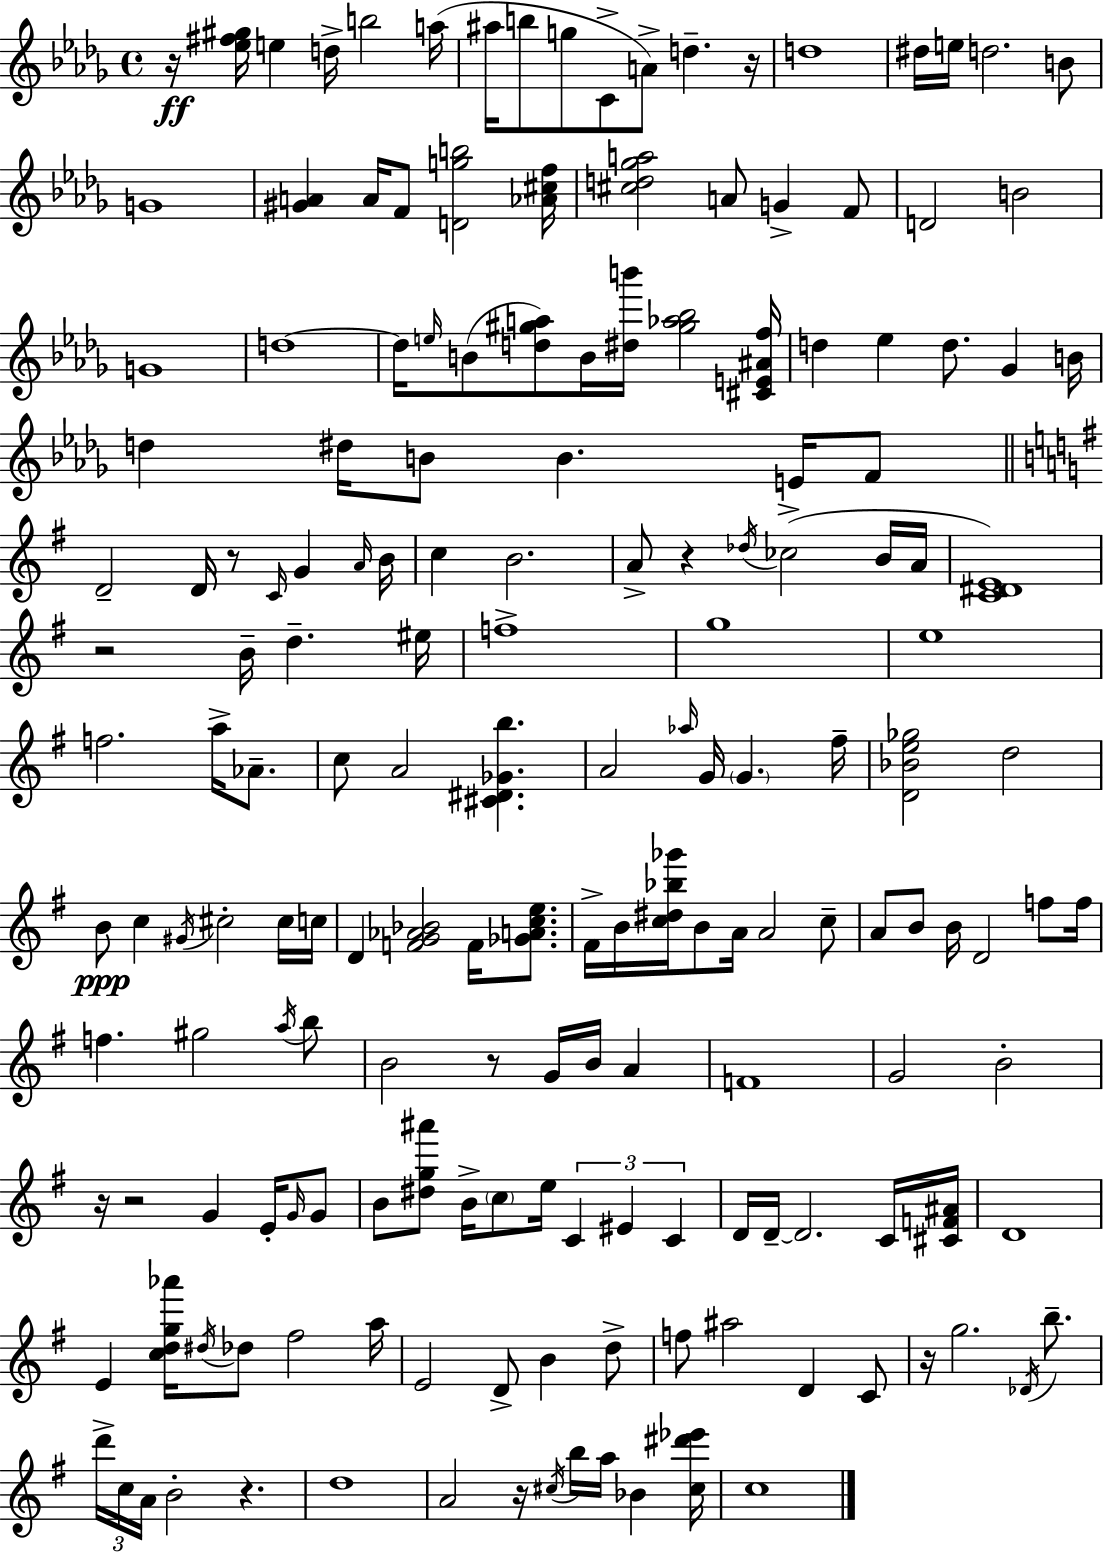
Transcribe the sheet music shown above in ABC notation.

X:1
T:
M:C
L:1/8
K:Bbm
!ff!z/2 [e^f^g]/2 =e2 !accent!=d/2 =b4 (=a/2 | ^a/2 =b =g !accent!C !accent!=A) !tenuto!=d3 z/2 | =d8 | ^d/2 =e/2 =d6 =B |
=G8 | [^G=A]2 =A/2 F [=D=g=b]4 [_A^cf]/2 | [^c=dg=a]4 =A !accent!=G2 F | =D4 =B4 |
=G8 | =d8- | =d/2 {=e/2} (=B [=d^g=a]) =B/2 [^d=b']/2 [^g_a_b]4 [^C=E^Af]/2 | =d2 e2 =d3/2 G2 =B/2 |
=d2 ^d/2 =B =B3 =E/2 F ||
K:G
!tenuto!D4 D/2 z {C/2} G2 {A/2} B/2 | c2 B6 | !accent!A z2 {/_d/2} (!accent!_c4 B/2 A/2 | [C^DE]8) |
z4 !tenuto!B/2 !tenuto!d3 ^e/2 | !accent!=f8 | g8 | e8 |
=f6 !accent!a/2 !tenuto!_A3/2 | c A4 [^C^D_Gb]3 | A4 {_a/2} G/2 G3 !tenuto!f/2 | [D_Be_g]4 d4 |
!ppp!B c2 {/^G/2} .^c4 ^c/2 =c/2 | D2 [=FG_A_B]4 =F/2 [_G=Ace]3/2 | !accent!F/2 B/2 [c^d_b_g']/2 =B A/2 A4 !tenuto!c | A B B/2 D4 =f =f/2 |
=f3 ^g4 {/a/2} b | B4 z G/2 B/2 A2 | =F8 | G4 .B4 |
z/2 z4 G2 .E/2 {G/2} G | B [^dg^a'] !accent!B/2 c e/2 (3C2 ^E2 C2 | D/2 !tenuto!D/2- D6 C/2 [^C=F^A]/2 | D8 |
E2 [cdg_a']/2 {/^d/2} _d f4 =a/2 | E4 !accent!D B2 !accent!d | =f ^a4 D2 C | z/2 g6 {/_D/2} !tenuto!b3/2 |
(3!accent!d'/2 c/2 A/2 .B4 z3 | d8 | A4 z/2 {/^c/2} b/2 a/2 _B2 [^c^d'_e']/2 | c8 |]